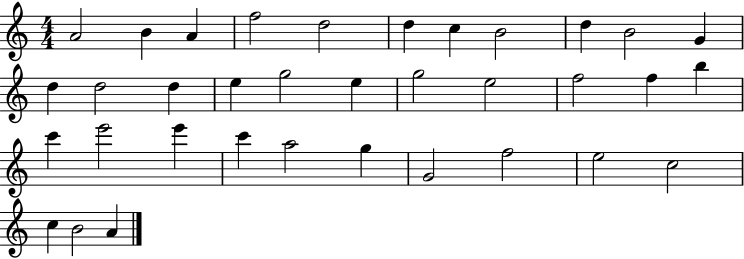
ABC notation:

X:1
T:
M:4/4
L:1/8
K:C
A4 B2 A2 | f4 d4 | d2 c2 B4 | d2 B4 G2 |
d2 d4 d2 | e2 g4 e2 | g4 e4 | f4 f2 b2 |
c'2 e'4 e'2 | c'2 a4 g2 | G4 f4 | e4 c4 |
c2 B4 A2 |]